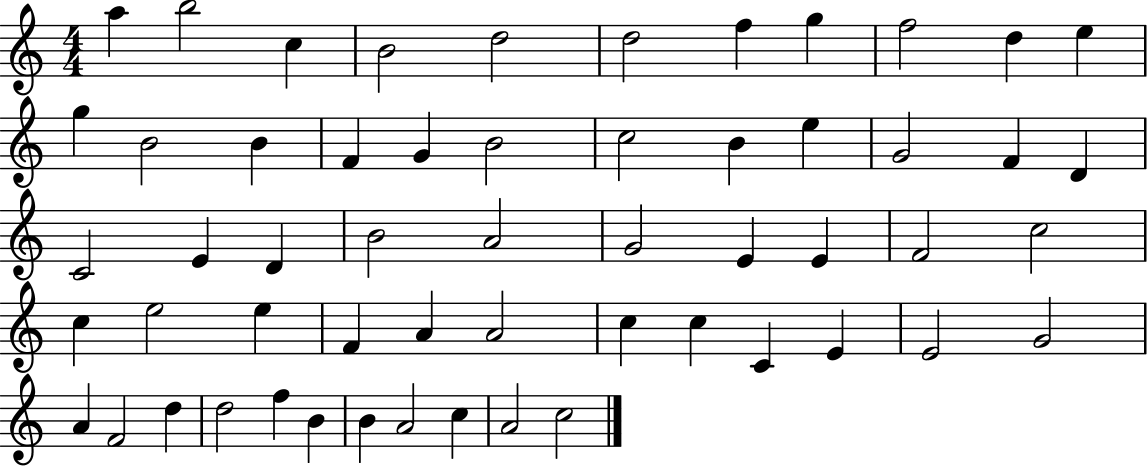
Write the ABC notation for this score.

X:1
T:
M:4/4
L:1/8
K:C
a2 b4 c2 | B4 d4 | d4 f2 g2 | f4 d2 e2 |
g2 B4 B2 | F2 G2 B4 | c4 B2 e2 | G4 F2 D2 |
C4 E2 D2 | B4 A4 | G4 E2 E2 | F4 c4 |
c2 e4 e2 | F2 A2 A4 | c2 c2 C2 E2 | E4 G4 |
A2 F4 d2 | d4 f2 B2 | B2 A4 c2 | A4 c4 |]